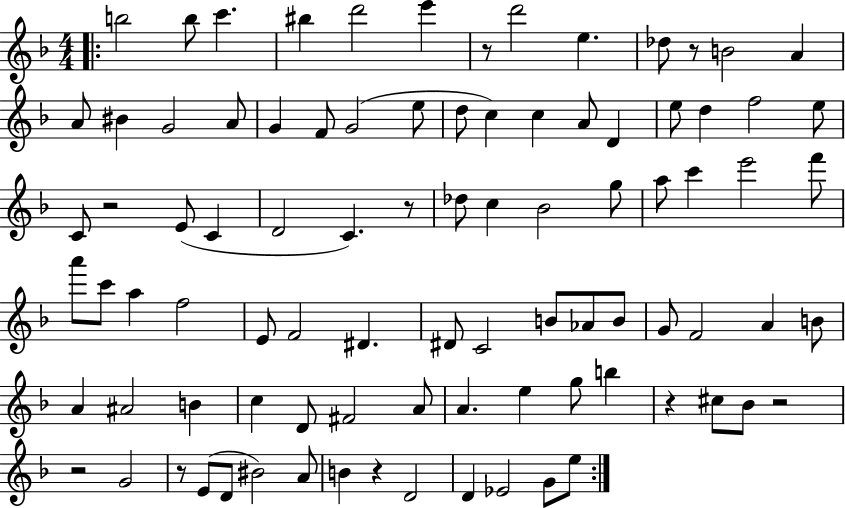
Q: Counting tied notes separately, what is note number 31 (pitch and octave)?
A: C4